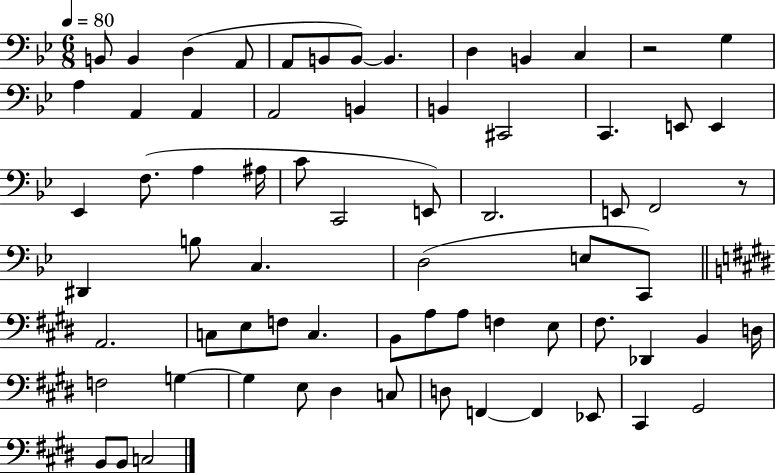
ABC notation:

X:1
T:
M:6/8
L:1/8
Q:1/4=80
K:Bb clef=bass
=B,, =B,,2 (D,2 A,, | A,, =B,, =B,,-) =B,,3 | D,2 =B,,2 C,2 | z4 G,2 |
A,2 A,,2 A,,2 | A,,4 =B,,2 | =B,,2 ^C,,4 | C,,3 =E,, =E,,2 |
E,,2 (F,3/2 A,2 ^A,/2 | C C,,4 =E,,) | D,,6 | =E,, F,,4 z |
^D,,2 =B, C,3 | (D,4 =E, C,,) ||
K:E clef=bass
A,,6 | =C, E, =F, =C,3 | B,, A, A, =F,2 E, | F,3/2 _D,,2 B,,2 =D,/2 |
=F,4 =G,2- | =G,2 E, D,2 =C, | =D, =F,,2- =F,,2 _E,, | C,,2 G,,4 |
B,, B,, =C,4 |]